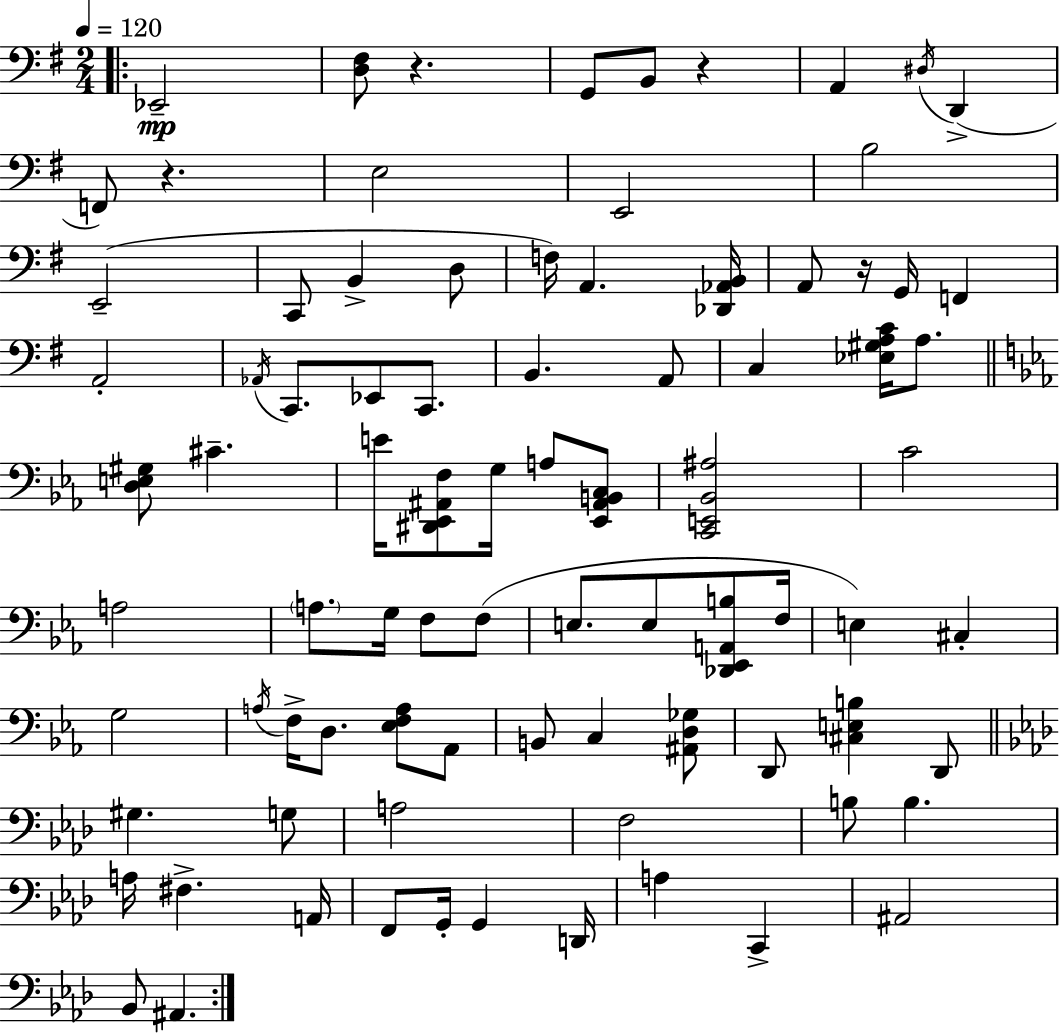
X:1
T:
M:2/4
L:1/8
Q:1/4=120
K:Em clef=bass
|: !mp!!tenuto!_E,,4 | [D,F,] z3 | G,, B,, z2 | A,,2 {/^D,/2} (!accent!=D,,2 |
=F,,) z3 | E,4 | E,,4 | B,4 |
(!tenuto!E,,4 | C,, !accent!B,,2 D, | =F,/2) A,,3 [_D,,_A,,B,,]/2 | A,, z/2 G,,/2 =F,,2 |
.A,,4 | {/_A,,/2} C,,3/2 _E,, C,,3/2 | B,,3 A,, | C,2 [_E,^G,A,C]/2 A,3/2 ||
K:Cm clef=bass
[D,=E,^G,] !tenuto!^C3 | =E/2 [^D,,_E,,^A,,F,] G,/2 =A, [_E,,^A,,=B,,C,] | [C,,=E,,B,,^A,]4 | C4 |
=A,4 | =A,3/2 G,/2 F, (F, | =E,3/2 =E, [_D,,_E,,=A,,=B,] F,/2 | =E,2) .^C,2 |
G,4 | {/=A,/2} !accent!F,/2 D,3/2 [E,F,=A,] _A,, | =B,, C,2 [^A,,D,_G,] | D,, [^C,=E,=B,]2 D,, ||
K:Ab clef=bass
^G,3 =G, | =A,4 | F,4 | =B, =B,3 |
=A,/2 !accent!^F,3 =A,,/2 | F,, .G,,/2 G,,2 =D,,/2 | =A,2 !accent!C,,2 | ^A,,4 |
B,, ^A,,3 :|